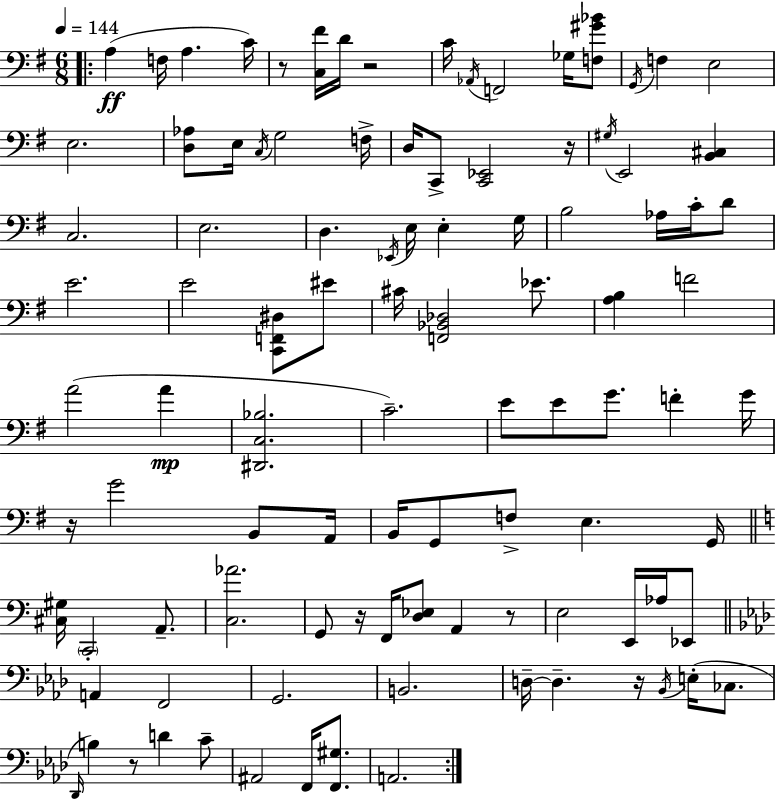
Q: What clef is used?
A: bass